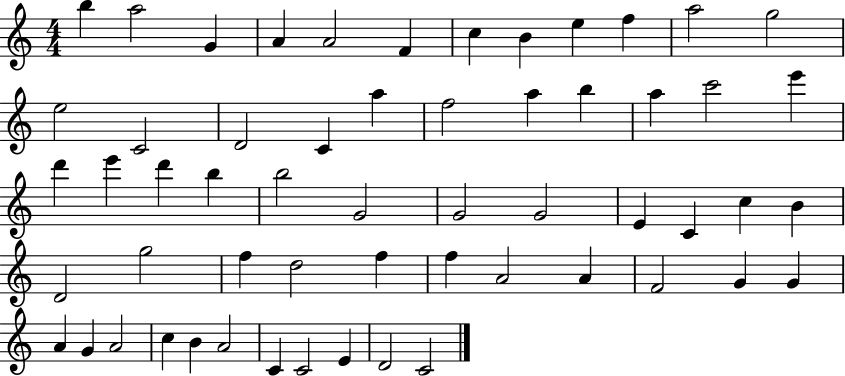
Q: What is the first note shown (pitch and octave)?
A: B5